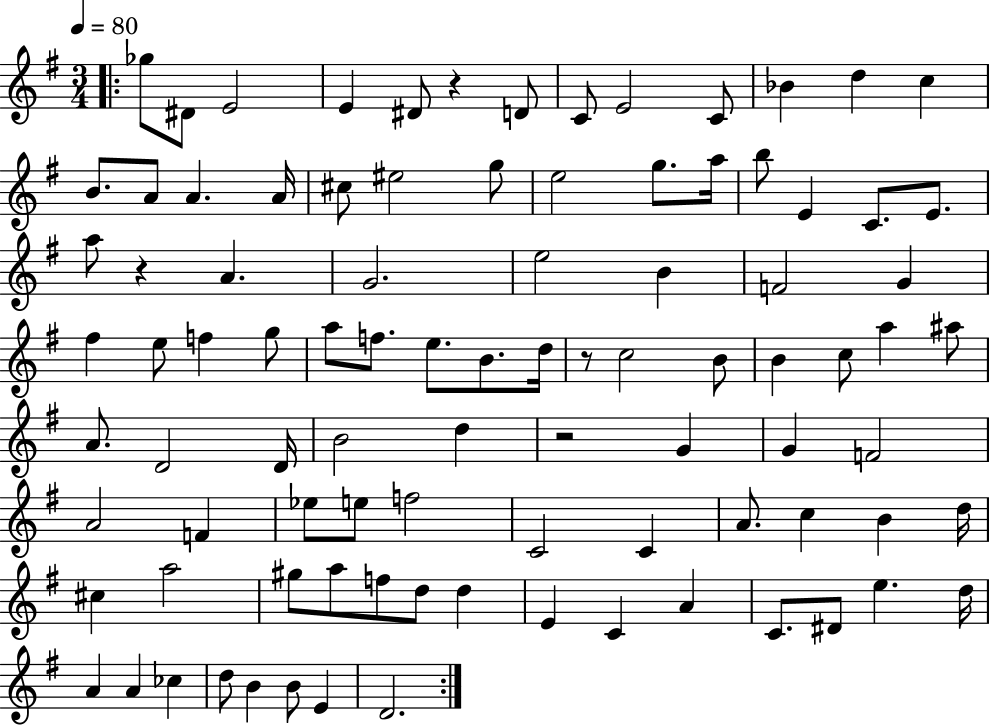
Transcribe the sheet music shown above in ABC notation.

X:1
T:
M:3/4
L:1/8
Q:1/4=80
K:G
|: _g ^D E4 | E2 ^D z2 =D | C E4 C | _B2 d2 c2 |
B3/2 A A3 A/2 | ^c ^e4 g | e4 g3/2 a/2 | b E2 C3/2 E3/2 |
a z2 A3 | G6 | e4 B2 | =F4 G2 |
f2 e =f2 g | a =f3/2 e3/2 B3/2 d/2 | z c4 B | B2 c a2 ^a |
A3/2 D4 D/2 | B4 d2 | z4 G2 | G2 =F4 |
A4 =F2 | _e =e =f4 | C4 C2 | A3/2 c2 B2 d/2 |
^c2 a4 | ^g a =f d d2 | E2 C2 A2 | C3/2 ^D e3 =d/2 |
A2 A2 _c2 | d B2 B E2 | D6 :|